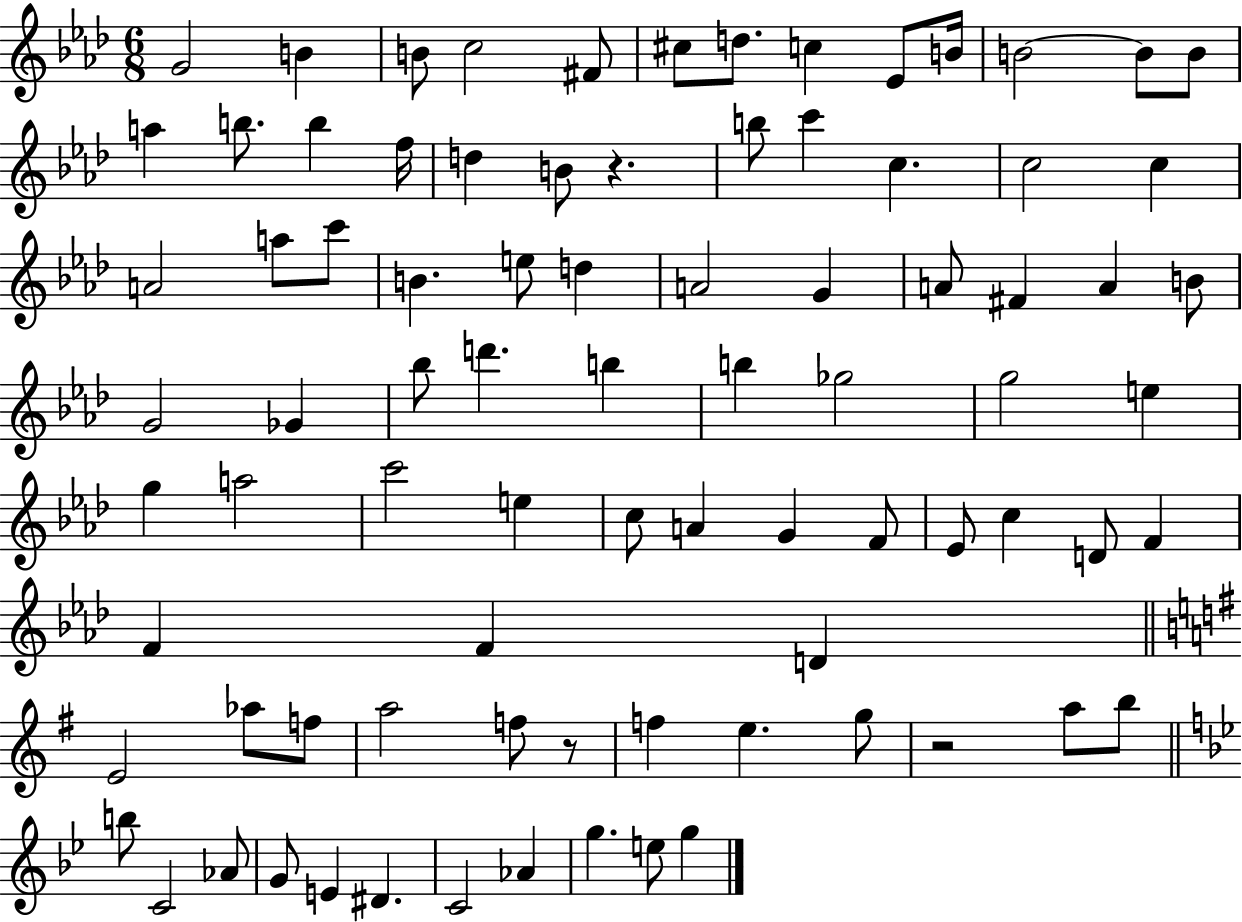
G4/h B4/q B4/e C5/h F#4/e C#5/e D5/e. C5/q Eb4/e B4/s B4/h B4/e B4/e A5/q B5/e. B5/q F5/s D5/q B4/e R/q. B5/e C6/q C5/q. C5/h C5/q A4/h A5/e C6/e B4/q. E5/e D5/q A4/h G4/q A4/e F#4/q A4/q B4/e G4/h Gb4/q Bb5/e D6/q. B5/q B5/q Gb5/h G5/h E5/q G5/q A5/h C6/h E5/q C5/e A4/q G4/q F4/e Eb4/e C5/q D4/e F4/q F4/q F4/q D4/q E4/h Ab5/e F5/e A5/h F5/e R/e F5/q E5/q. G5/e R/h A5/e B5/e B5/e C4/h Ab4/e G4/e E4/q D#4/q. C4/h Ab4/q G5/q. E5/e G5/q